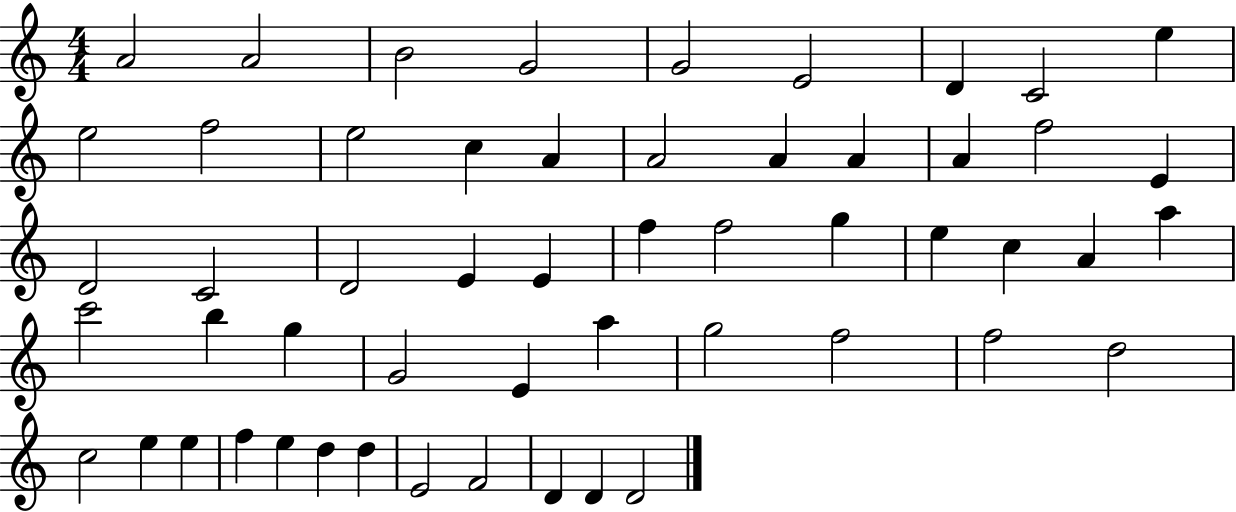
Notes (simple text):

A4/h A4/h B4/h G4/h G4/h E4/h D4/q C4/h E5/q E5/h F5/h E5/h C5/q A4/q A4/h A4/q A4/q A4/q F5/h E4/q D4/h C4/h D4/h E4/q E4/q F5/q F5/h G5/q E5/q C5/q A4/q A5/q C6/h B5/q G5/q G4/h E4/q A5/q G5/h F5/h F5/h D5/h C5/h E5/q E5/q F5/q E5/q D5/q D5/q E4/h F4/h D4/q D4/q D4/h